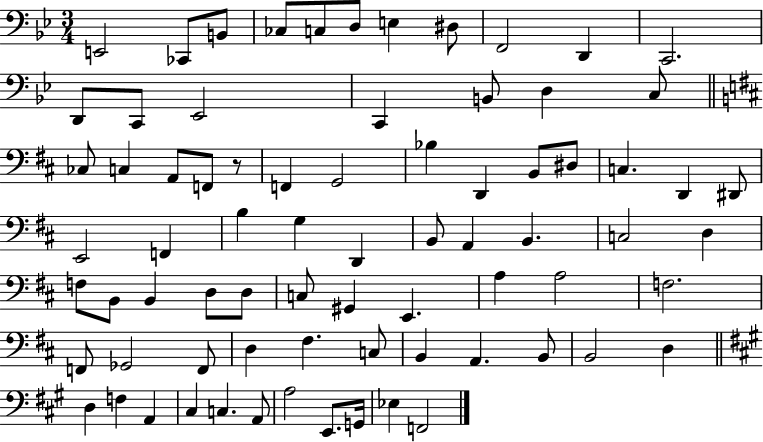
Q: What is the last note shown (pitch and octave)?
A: F2